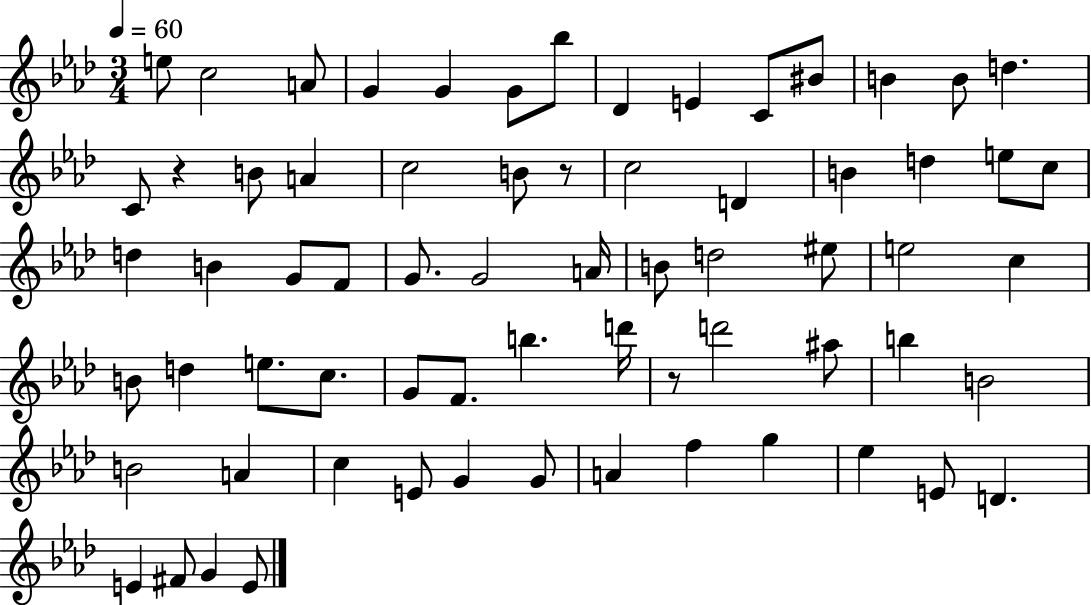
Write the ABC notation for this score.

X:1
T:
M:3/4
L:1/8
Q:1/4=60
K:Ab
=e c4 =A | G2 G2 G b | D2 =E2 C ^B | =B2 =B =d3 |
C z2 =B =A2 | c4 =B z | c4 =D2 | =B2 =d2 =e c |
=d2 =B2 G F | G3/2 G4 =A/2 | =B =d4 ^e | =e4 c2 |
=B =d2 =e3/2 c3/2 | G F3/2 =b3 =d'/2 | z =d'4 ^a | =b2 =B4 |
=B4 =A2 | c2 =E G2 G | =A2 f2 g2 | e2 =E =D3 |
=E2 ^F G2 =E |]